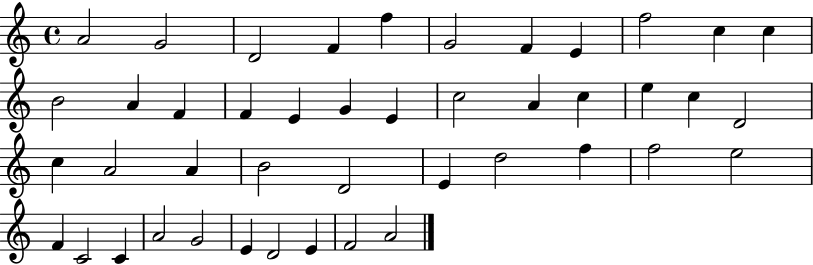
X:1
T:
M:C
L:1/8
K:C
A4 G4 | D4 F2 f2 | G4 F2 E2 | f4 c2 c2 |
B4 A2 F2 | F2 E2 G2 E2 | c4 A2 c2 | e2 c2 D4 |
c2 A4 A2 | B4 D4 | E2 d4 f2 | f4 e4 |
F2 C4 C2 | A4 G4 | E2 D4 E2 | F4 A4 |]